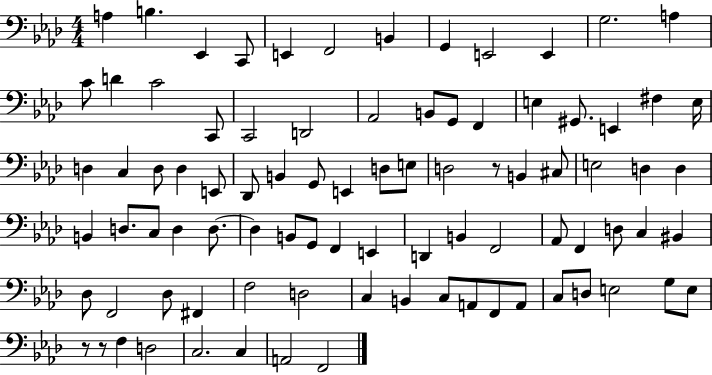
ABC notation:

X:1
T:
M:4/4
L:1/8
K:Ab clef=bass
=A,2 =B,3 E,,2 C,, | =E,,2 F,,4 =B,,2 | G,,2 =E,,4 =E,,2 | G,6 =A,2 |
C =D2 C4 C,, | C,,4 =D,,4 | A,,4 =B,, G,, F,,2 | =E,2 ^G,,3/2 =E,,2 ^F,2 =E,/2 |
=D,2 C,2 =D, =D,2 =E,, | D,, =B,,2 G,, =E,,2 =D, =E, | =D,4 z =B,,2 ^C, | =E,4 =D,2 =D,2 |
=B,,2 =D,3/2 C, =D,2 =D,3/2- | =D,2 =B,, G,, F,,2 =E,,2 | =D,,2 =B,,2 F,,4 | A,, F,,2 =D, C,2 ^B,,2 |
D, F,,4 D, ^F,,2 | F,4 =D,4 | C,2 =B,,2 C, =A,, F,, =A,, | C, =D, =E,4 G, =E, |
z z F,2 =D,4 | C,6 C,2 | =A,,4 F,,4 |]